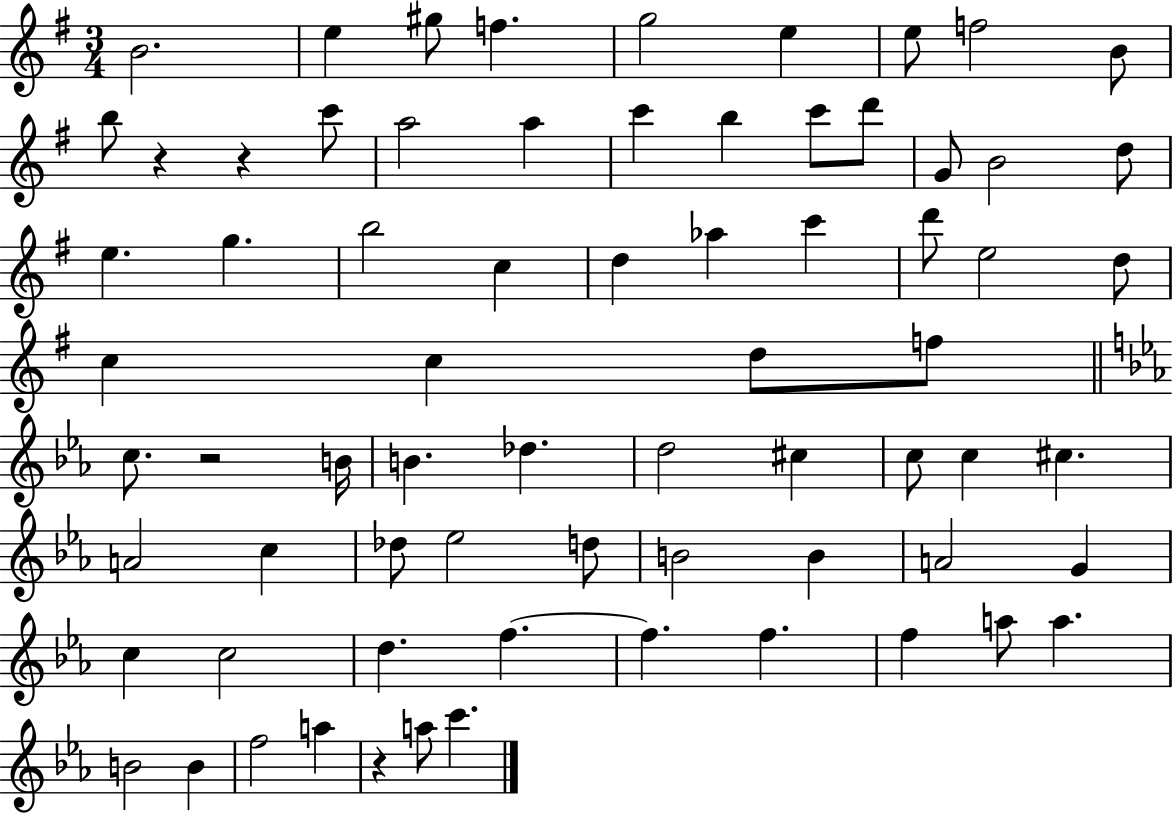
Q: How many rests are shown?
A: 4